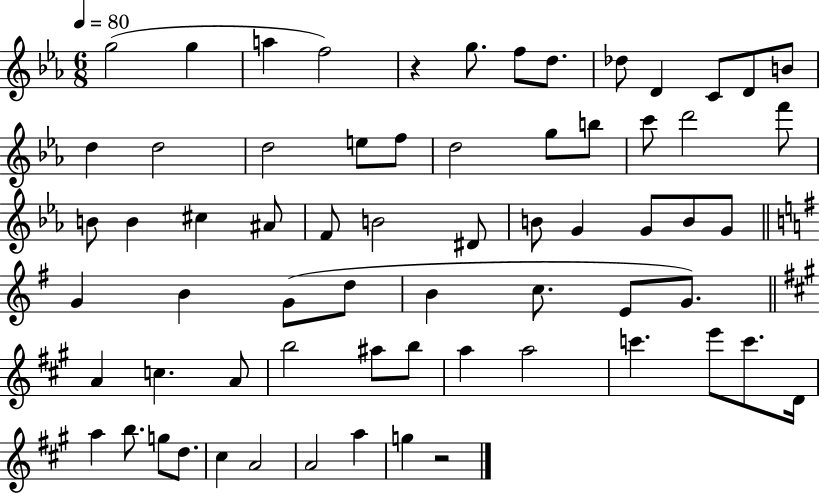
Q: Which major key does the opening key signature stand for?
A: Eb major